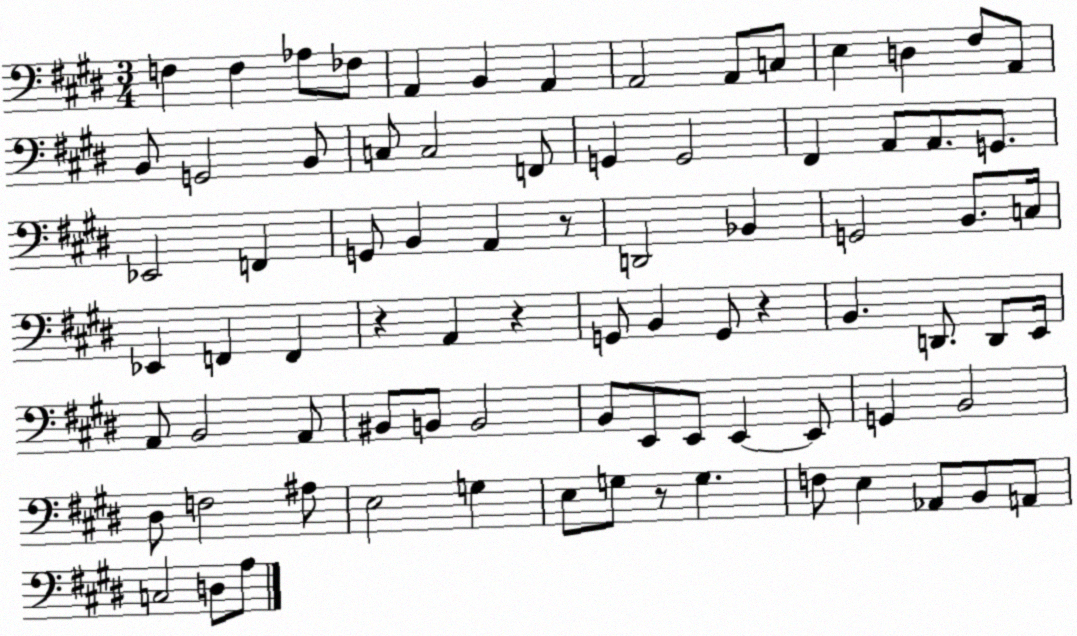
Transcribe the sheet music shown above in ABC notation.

X:1
T:
M:3/4
L:1/8
K:E clef=bass
=F,2 =F,2 _A, _F, | A,,2 B,,2 A,,2 | A,,4 A,, =C, | E,2 =D,2 F, A,, |
B,, =G,,4 B,, | =C, =C,4 =F,, | =G,,2 =G,,4 | F,,2 A,, A,,3/2 =G,,3/2 |
_E,,4 =F,,2 | =G,, B,,2 A,,2 z | =D,,4 _B,,2 | =G,,4 B,,3/2 =C,/2 |
_E,,2 =F,,2 =F,,2 | z2 A,,2 z2 | =G,, B,,2 =G,, z2 | B,,3 =D,,3/2 =D,, E,,/2 |
A,, B,,4 A,, | ^B,, =B,, =B,,4 | B,, E,, E,, E,,2- E,, | =G,,2 B,,4 |
D, =F,4 ^A, | E,4 =G,2 | E, =G, z =G,3 | =F, E,2 _A,, B,, =A,, |
=C,4 =D, A, |]